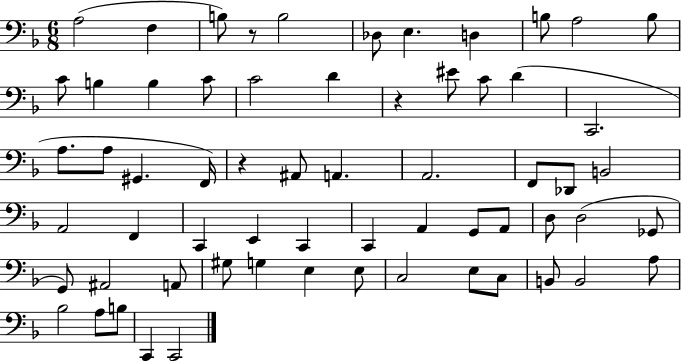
A3/h F3/q B3/e R/e B3/h Db3/e E3/q. D3/q B3/e A3/h B3/e C4/e B3/q B3/q C4/e C4/h D4/q R/q E#4/e C4/e D4/q C2/h. A3/e. A3/e G#2/q. F2/s R/q A#2/e A2/q. A2/h. F2/e Db2/e B2/h A2/h F2/q C2/q E2/q C2/q C2/q A2/q G2/e A2/e D3/e D3/h Gb2/e G2/e A#2/h A2/e G#3/e G3/q E3/q E3/e C3/h E3/e C3/e B2/e B2/h A3/e Bb3/h A3/e B3/e C2/q C2/h